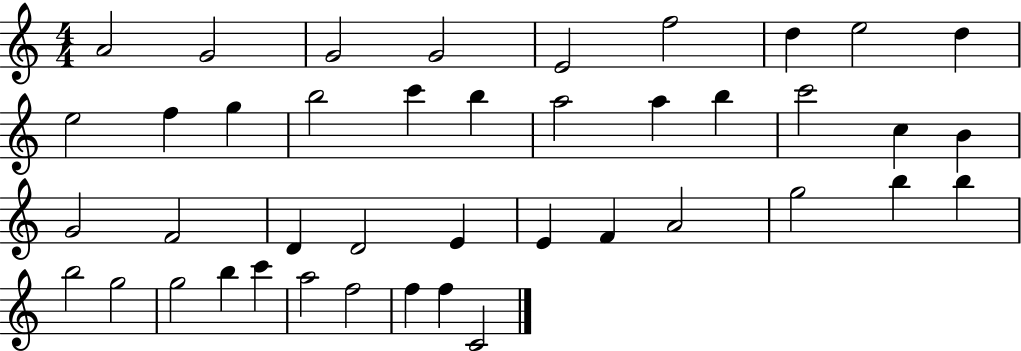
{
  \clef treble
  \numericTimeSignature
  \time 4/4
  \key c \major
  a'2 g'2 | g'2 g'2 | e'2 f''2 | d''4 e''2 d''4 | \break e''2 f''4 g''4 | b''2 c'''4 b''4 | a''2 a''4 b''4 | c'''2 c''4 b'4 | \break g'2 f'2 | d'4 d'2 e'4 | e'4 f'4 a'2 | g''2 b''4 b''4 | \break b''2 g''2 | g''2 b''4 c'''4 | a''2 f''2 | f''4 f''4 c'2 | \break \bar "|."
}